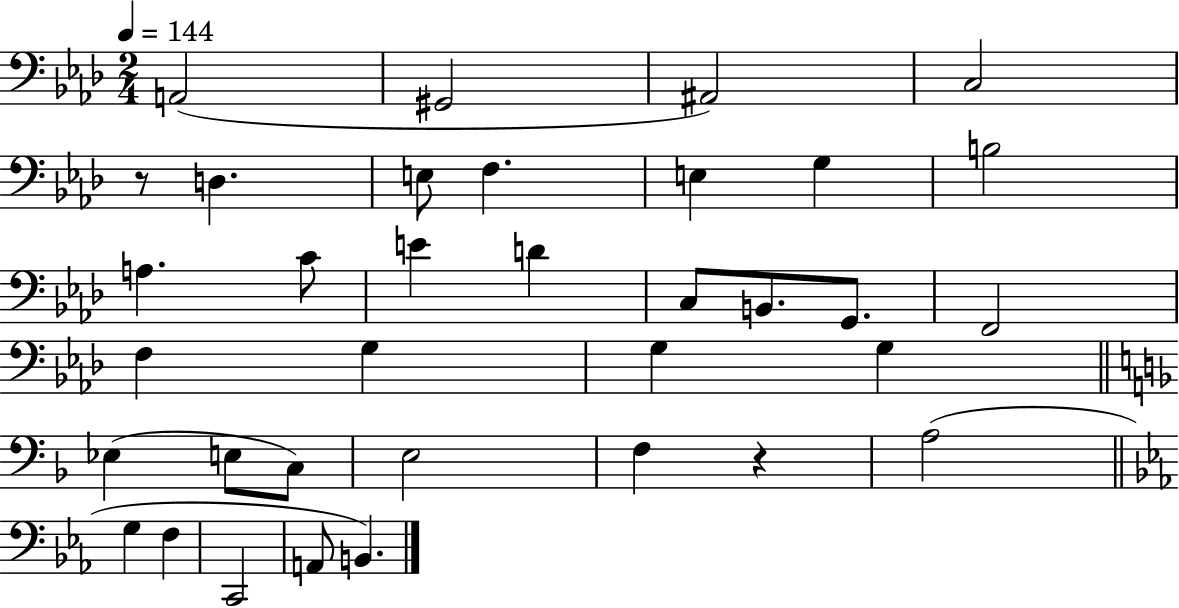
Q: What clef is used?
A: bass